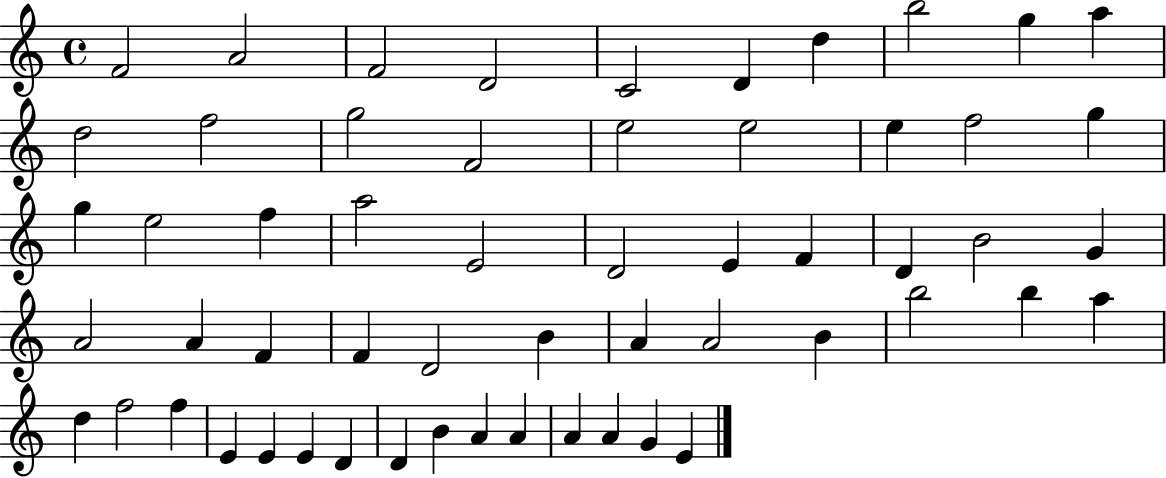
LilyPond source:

{
  \clef treble
  \time 4/4
  \defaultTimeSignature
  \key c \major
  f'2 a'2 | f'2 d'2 | c'2 d'4 d''4 | b''2 g''4 a''4 | \break d''2 f''2 | g''2 f'2 | e''2 e''2 | e''4 f''2 g''4 | \break g''4 e''2 f''4 | a''2 e'2 | d'2 e'4 f'4 | d'4 b'2 g'4 | \break a'2 a'4 f'4 | f'4 d'2 b'4 | a'4 a'2 b'4 | b''2 b''4 a''4 | \break d''4 f''2 f''4 | e'4 e'4 e'4 d'4 | d'4 b'4 a'4 a'4 | a'4 a'4 g'4 e'4 | \break \bar "|."
}